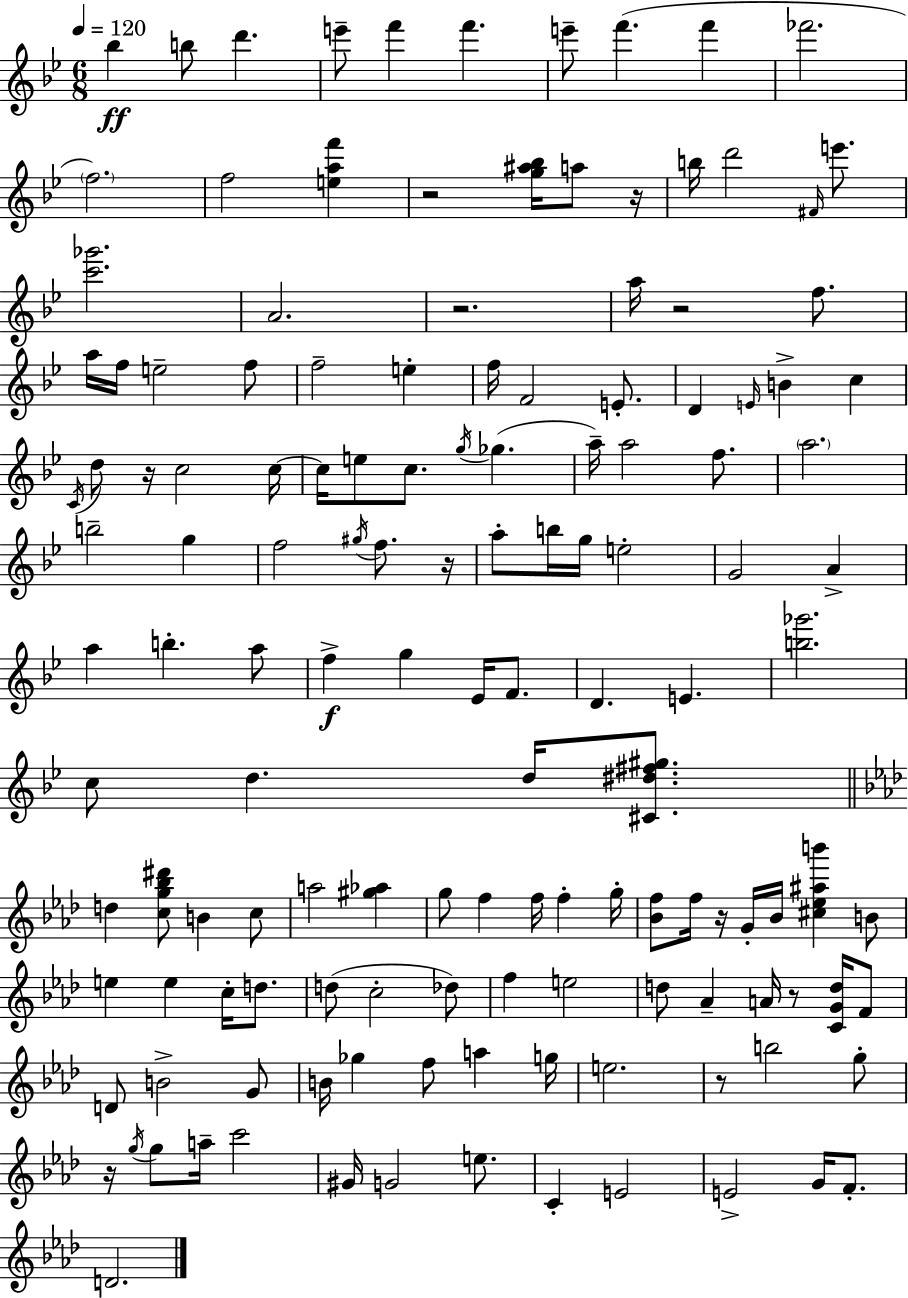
X:1
T:
M:6/8
L:1/8
Q:1/4=120
K:Bb
!ff!b2 =b d'3 | !tenuto!=e' f'2 f'3 | !tenuto!=e' (f'3 f'2 | _f'6 |
f6) | f4 [=eaf']2 | z4 [g^ab]/2 =a z/2 | =b/2 d'4 {^F/2} =e'3/2 |
[c'_g']6 | A6 | z6 | a/2 z4 f3/2 |
a/2 f/2 !tenuto!=e4 f | !tenuto!f4 .=e2 | f/2 F4 .=E3/2 | D2 {=E/2} !accent!=B2 c2 |
{/C/2} d z/2 c4 c/2- | c/2 =e c3/2 {/g/2} (_g3 | !tenuto!a/2) a4 f3/2 | a6 |
!tenuto!=b4 g2 | f4 {/^g/2} f3/2 z/2 | .a =b/2 g/2 .=e4 | G4 !accent!A2 |
a2 .=b3 a | !f!!accent!f2 g2 E/2 F3/2 | D3 =E3 | [=b_g']6 |
c d3 d/2 [^C^d^f^g]3/2 ||
K:Fm
=d2 [cgb^d'] =B2 c | =a4 [^g_a]2 | g f2 f/2 .f2 .g/2 | [Bf] f/2 z/2 .G/2 B/2 [^ce^a=b']2 =B |
=e2 =e2 .c/2 =d3/2 | (=d .c4 _d) | f2 =e4 | =d !tenuto!A2 =A/2 z [CG=d]/2 F |
=D !accent!=B4 G | =B/2 _g2 f =a2 =g/2 | =e6 | z =b4 .g |
z/2 {/g/2} g !tenuto!=a/2 c'4 | ^G/2 =G4 =e3/2 | .C2 =E4 | !accent!=E4 G/2 .F3/2 |
=D6 |]